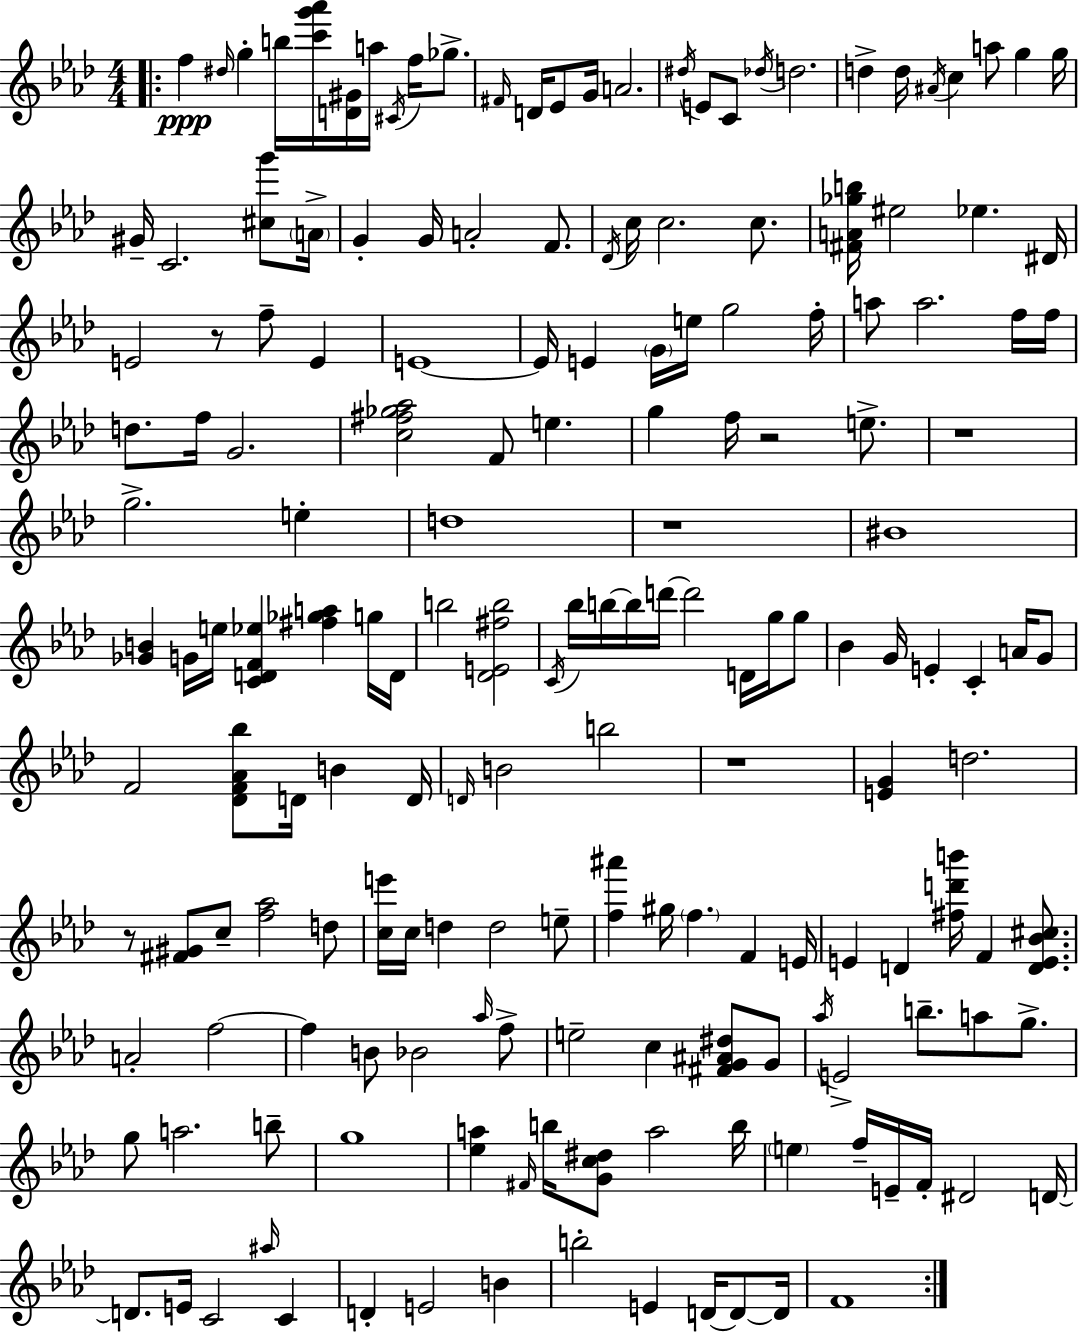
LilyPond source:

{
  \clef treble
  \numericTimeSignature
  \time 4/4
  \key f \minor
  \repeat volta 2 { \bar ".|:" f''4\ppp \grace { dis''16 } g''4-. b''16 <c''' g''' aes'''>16 <d' gis'>16 a''16 \acciaccatura { cis'16 } f''16 ges''8.-> | \grace { fis'16 } d'16 ees'8 g'16 a'2. | \acciaccatura { dis''16 } e'8 c'8 \acciaccatura { des''16 } d''2. | d''4-> d''16 \acciaccatura { ais'16 } c''4 a''8 g''4 g''16 | \break gis'16-- c'2. <cis'' g'''>8 \parenthesize a'16-> | g'4-. g'16 a'2-. f'8. | \acciaccatura { des'16 } c''16 c''2. c''8. | <fis' a' ges'' b''>16 eis''2 ees''4. dis'16 | \break e'2 r8 f''8-- e'4 | e'1~ | e'16 e'4 \parenthesize g'16 e''16 g''2 f''16-. | a''8 a''2. f''16 f''16 | \break d''8. f''16 g'2. | <c'' fis'' ges'' aes''>2 f'8 e''4. | g''4 f''16 r2 e''8.-> | r1 | \break g''2.-> e''4-. | d''1 | r1 | bis'1 | \break <ges' b'>4 g'16 e''16 <c' d' f' ees''>4 <fis'' ges'' a''>4 g''16 d'16 | b''2 <des' e' fis'' b''>2 | \acciaccatura { c'16 } bes''16 b''16~ b''16 d'''16~ d'''2 d'16 g''16 g''8 | bes'4 g'16 e'4-. c'4-. a'16 g'8 | \break f'2 <des' f' aes' bes''>8 d'16 b'4 d'16 | \grace { d'16 } b'2 b''2 | r1 | <e' g'>4 d''2. | \break r8 <fis' gis'>8 c''8-- <f'' aes''>2 d''8 | <c'' e'''>16 c''16 d''4 d''2 e''8-- | <f'' ais'''>4 gis''16 \parenthesize f''4. f'4 e'16 | e'4 d'4 <fis'' d''' b'''>16 f'4 <d' e' bes' cis''>8. | \break a'2-. f''2~ | f''4 b'8 bes'2 \grace { aes''16 } f''8-> | e''2-- c''4 <fis' g' ais' dis''>8 g'8 | \acciaccatura { aes''16 } e'2-> b''8.-- a''8 g''8.-> | \break g''8 a''2. b''8-- | g''1 | <ees'' a''>4 \grace { fis'16 } b''16 <g' c'' dis''>8 a''2 b''16 | \parenthesize e''4 f''16-- e'16-- f'16-. dis'2 d'16~ | \break d'8. e'16 c'2 \grace { ais''16 } c'4 | d'4-. e'2 b'4 | b''2-. e'4 d'16~ d'8~ d'16 | f'1 | \break }
}